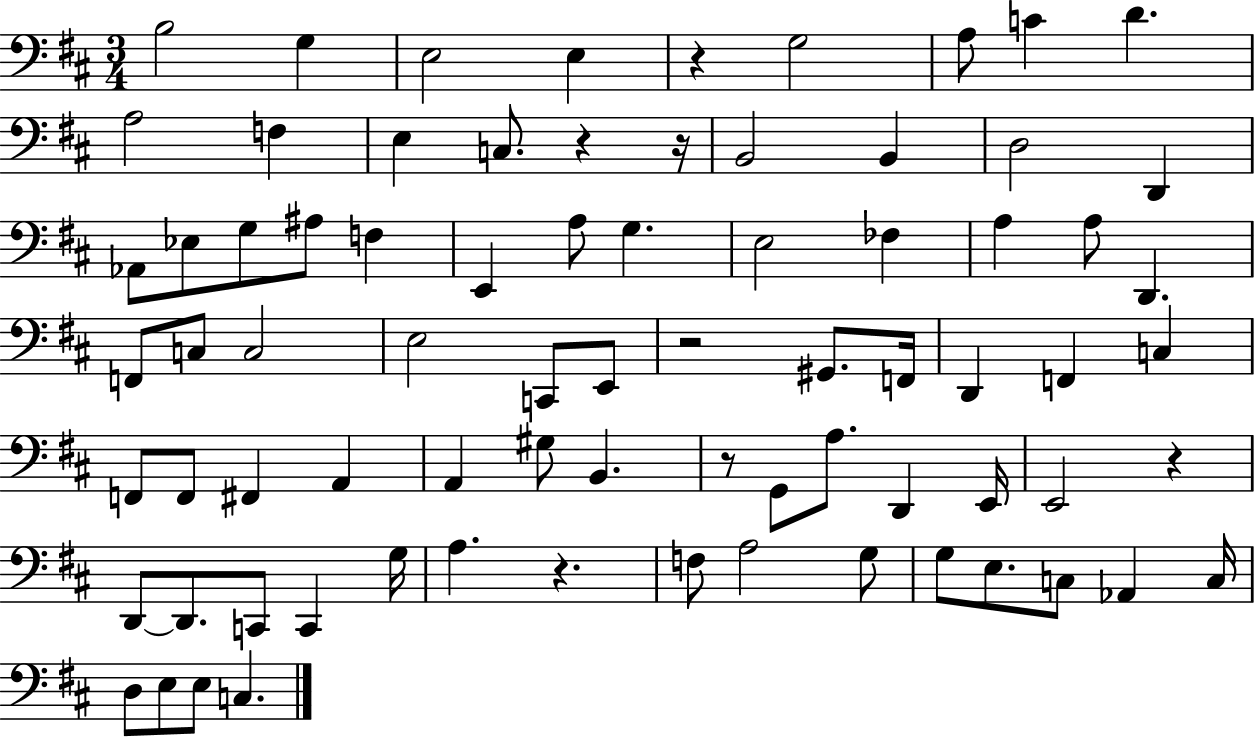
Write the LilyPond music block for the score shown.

{
  \clef bass
  \numericTimeSignature
  \time 3/4
  \key d \major
  b2 g4 | e2 e4 | r4 g2 | a8 c'4 d'4. | \break a2 f4 | e4 c8. r4 r16 | b,2 b,4 | d2 d,4 | \break aes,8 ees8 g8 ais8 f4 | e,4 a8 g4. | e2 fes4 | a4 a8 d,4. | \break f,8 c8 c2 | e2 c,8 e,8 | r2 gis,8. f,16 | d,4 f,4 c4 | \break f,8 f,8 fis,4 a,4 | a,4 gis8 b,4. | r8 g,8 a8. d,4 e,16 | e,2 r4 | \break d,8~ d,8. c,8 c,4 g16 | a4. r4. | f8 a2 g8 | g8 e8. c8 aes,4 c16 | \break d8 e8 e8 c4. | \bar "|."
}